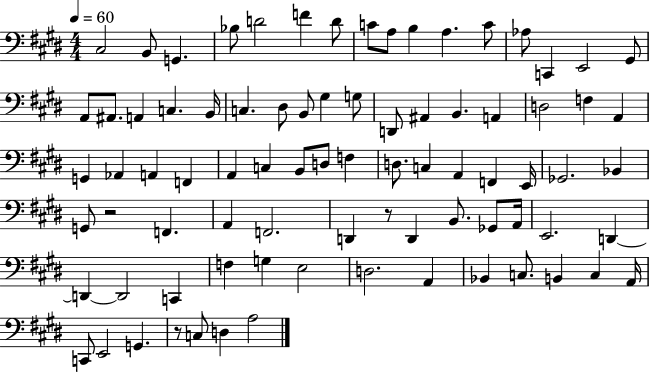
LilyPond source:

{
  \clef bass
  \numericTimeSignature
  \time 4/4
  \key e \major
  \tempo 4 = 60
  cis2 b,8 g,4. | bes8 d'2 f'4 d'8 | c'8 a8 b4 a4. c'8 | aes8 c,4 e,2 gis,8 | \break a,8 ais,8. a,4 c4. b,16 | c4. dis8 b,8 gis4 g8 | d,8 ais,4 b,4. a,4 | d2 f4 a,4 | \break g,4 aes,4 a,4 f,4 | a,4 c4 b,8 d8 f4 | d8. c4 a,4 f,4 e,16 | ges,2. bes,4 | \break g,8 r2 f,4. | a,4 f,2. | d,4 r8 d,4 b,8. ges,8 a,16 | e,2. d,4~ | \break d,4~ d,2 c,4 | f4 g4 e2 | d2. a,4 | bes,4 c8. b,4 c4 a,16 | \break c,8 e,2 g,4. | r8 c8 d4 a2 | \bar "|."
}